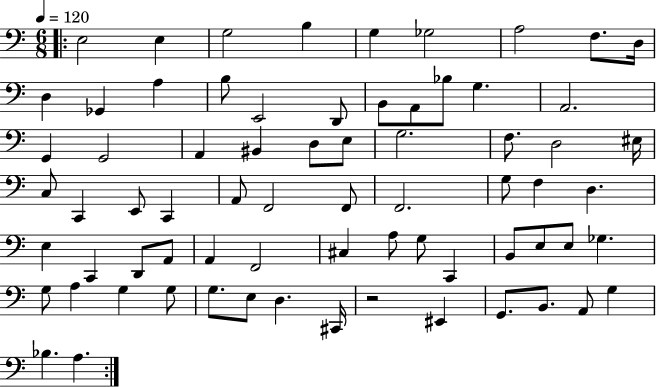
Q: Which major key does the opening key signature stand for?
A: C major